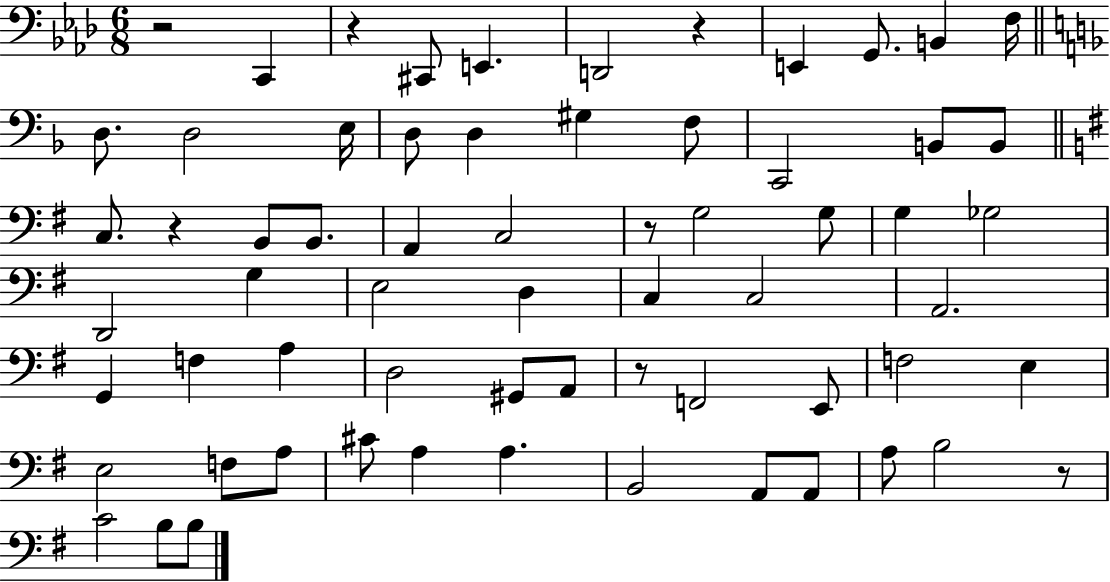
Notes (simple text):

R/h C2/q R/q C#2/e E2/q. D2/h R/q E2/q G2/e. B2/q F3/s D3/e. D3/h E3/s D3/e D3/q G#3/q F3/e C2/h B2/e B2/e C3/e. R/q B2/e B2/e. A2/q C3/h R/e G3/h G3/e G3/q Gb3/h D2/h G3/q E3/h D3/q C3/q C3/h A2/h. G2/q F3/q A3/q D3/h G#2/e A2/e R/e F2/h E2/e F3/h E3/q E3/h F3/e A3/e C#4/e A3/q A3/q. B2/h A2/e A2/e A3/e B3/h R/e C4/h B3/e B3/e